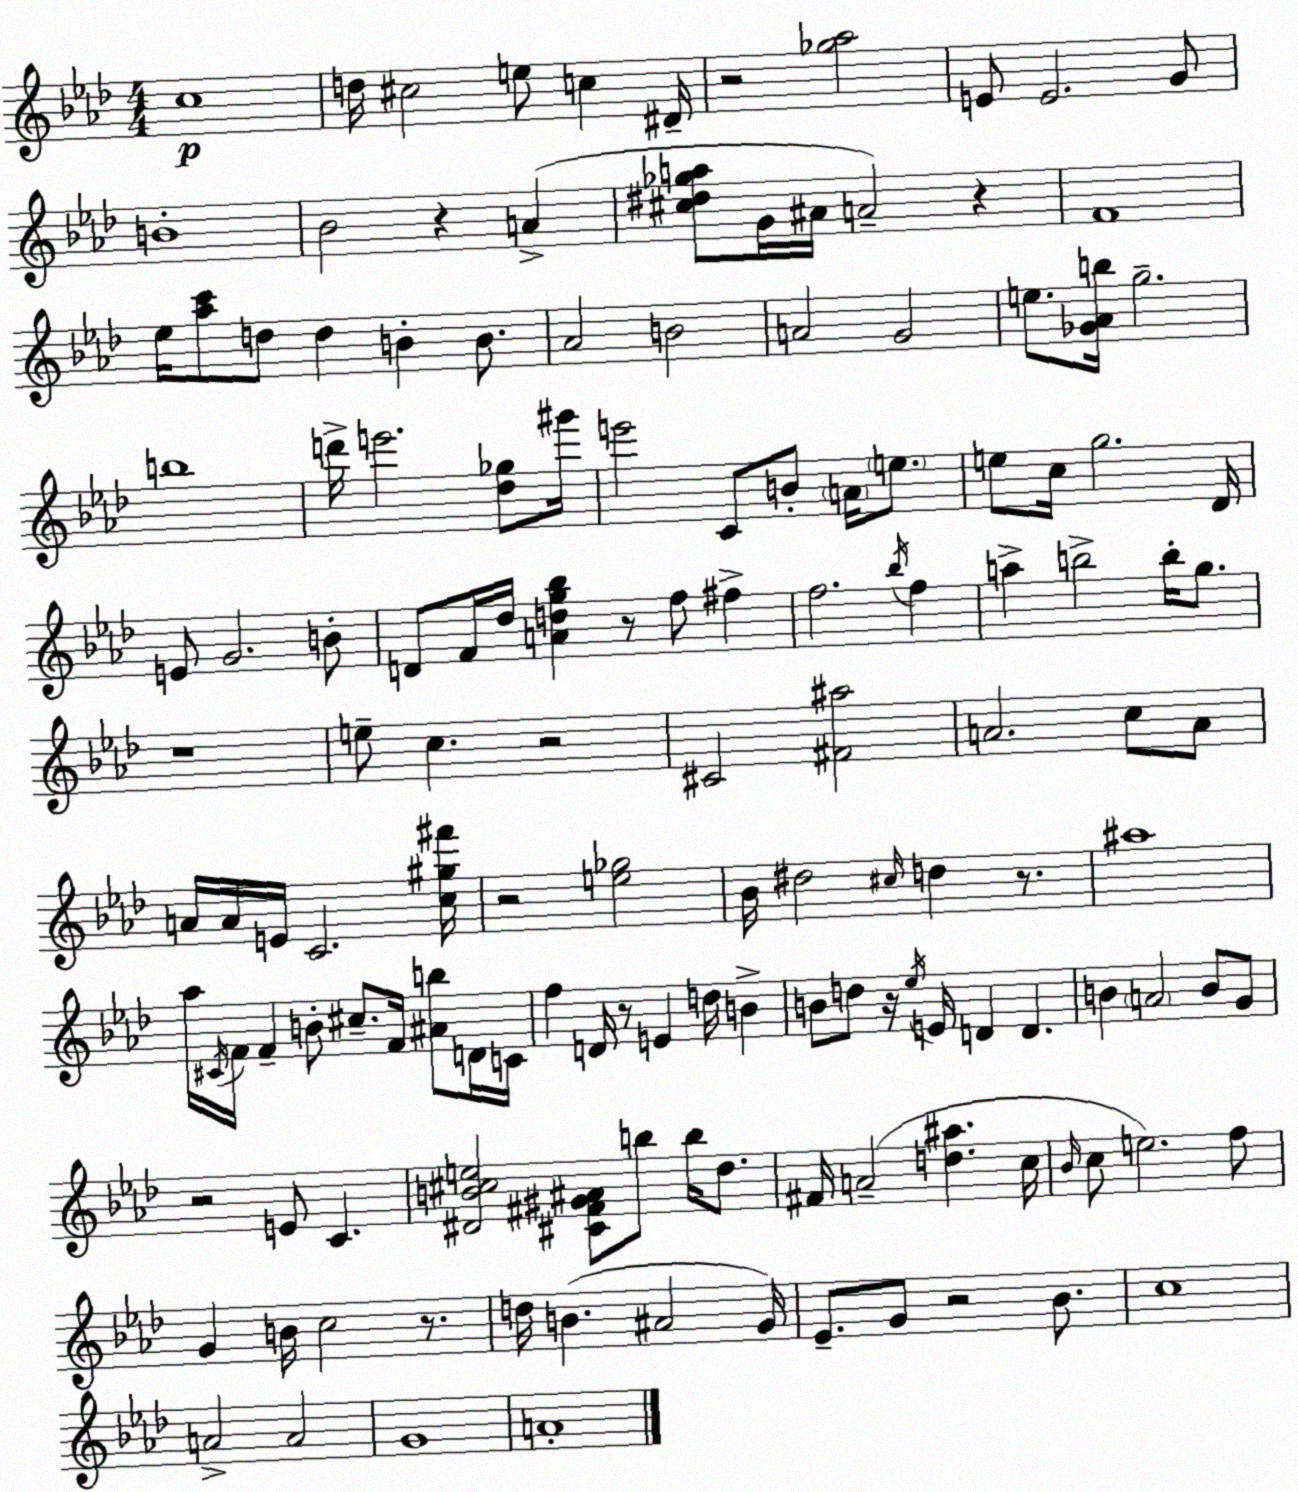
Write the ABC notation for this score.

X:1
T:
M:4/4
L:1/8
K:Ab
!p!c8 | =d/2 ^c4 =e =c2 !tenuto!^D/2 | z4 [_ga]4 | =E =E6 G |
.=B8 | B4 z2 (!accent!=A2 | [^c^d_g=a] =G/2 ^A/2 !tenuto!=A4) z2 | F8 |
e/2 [ac'] =d =d2 .=B2 =B3/2 | A4 =B4 | =A4 G4 | =e3/2 [_GA=b]/2 !tenuto!=g6 |
=b8 | !accent!=d'/2 =e'6 [_d_g] ^g'/2 | =e'4 C .=B =A/2 =e3/2 | =e c/2 g6 D/2 |
=E G6 .=B | =D F/2 _d/2 [=A=dgb]2 z f !accent!^f2 | f6 {/b/2} f2 | !accent!=a2 !accent!=b4 .=b/2 g3/2 |
z8 | !tenuto!=e c3 z4 | ^C4 [^F^a]4 | =A6 c =A |
=A/2 =A/2 =E/2 C6 [c^g^f']/2 | z4 [=e_g]4 | B/2 ^d4 {^c/2} =d2 z3/2 | ^a8 |
a/2 {/^C/2} F/2 !tenuto!F2 .=B !tenuto!^c3/2 F/2 [^A=b] =D/2 =C/2 | f2 =D/2 z =E2 =d/2 !accent!=B2 | =B =d z/2 {/e/2} =E/2 =D2 =D3 | =B2 =A4 =B G |
z4 =E C3 | [^D=B^c=e]4 [^C^F^G^A] =b =b/2 _d3/2 | ^F/2 (!tenuto!=A4 [=d^a]3 c/2 | {B/2} c =e6) f |
G2 =B/2 c4 z3/2 | =d/2 (=B3 ^A4 G/2) | !tenuto!E3/2 G z4 B3/2 | c8 |
!accent!=A4 =A4 | G8 | .=A8 |]